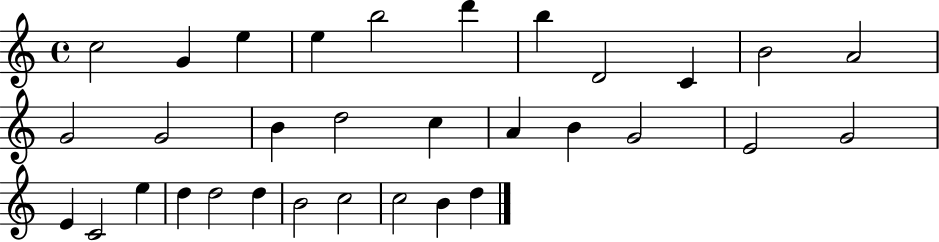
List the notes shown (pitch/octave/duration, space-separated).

C5/h G4/q E5/q E5/q B5/h D6/q B5/q D4/h C4/q B4/h A4/h G4/h G4/h B4/q D5/h C5/q A4/q B4/q G4/h E4/h G4/h E4/q C4/h E5/q D5/q D5/h D5/q B4/h C5/h C5/h B4/q D5/q